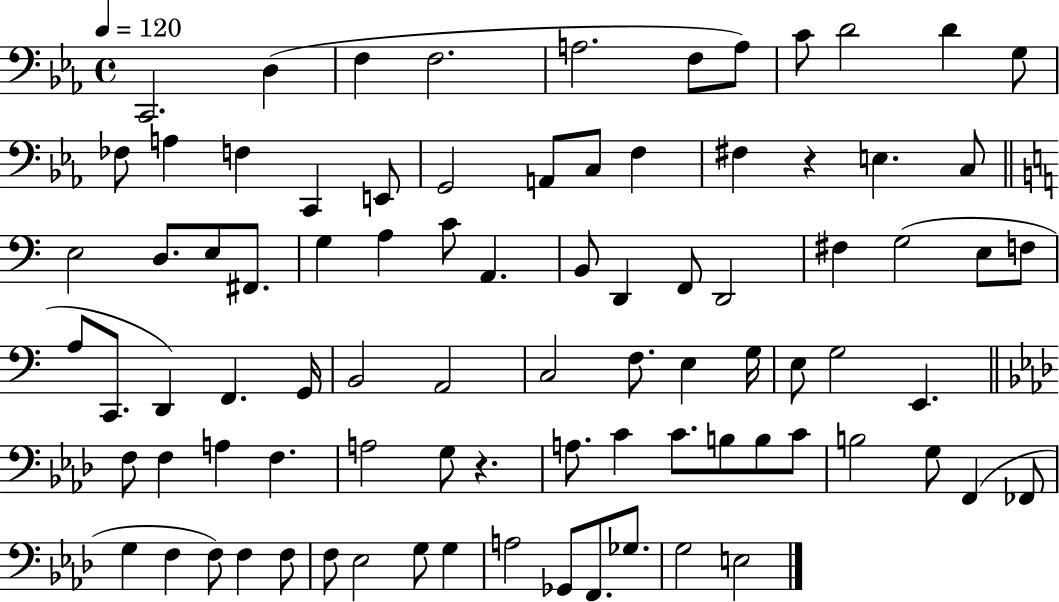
X:1
T:
M:C
L:1/8
Q:1/4=120
K:Eb clef=bass
C,,6 (D,2 | F,2 F,6 | =A,6 F, =A,) | C D4 D2 G, |
_F, =A,2 =F,2 C,,2 =E,, | G,,4 =A,, C, F,2 | ^F,2 z2 =E,3 C, ||
K:C clef=bass
E,4 D,3/2 E, ^F,,3/2 | G,2 A,2 C A,,3 | B,, D,,2 F,, D,,4 | ^F,2 (G,4 E, =F, |
A, C,,3/2 D,,2) F,,3 G,,/2 | B,,4 A,,4 | C,4 F,3/2 E,2 G,/2 | E, G,4 E,,3 ||
K:Fm clef=bass
F, F,2 =A,2 F,3 | =A,4 G, z3 | =A,3/2 C2 C3/2 =B, =B, C | =B,4 G, (F,,2 _F,, |
G,2 F,2 F,) F,2 F, | F, E,4 G, G,2 | =A,4 _G,, F,,3/2 _G,3/2 | G,4 =E,4 |]